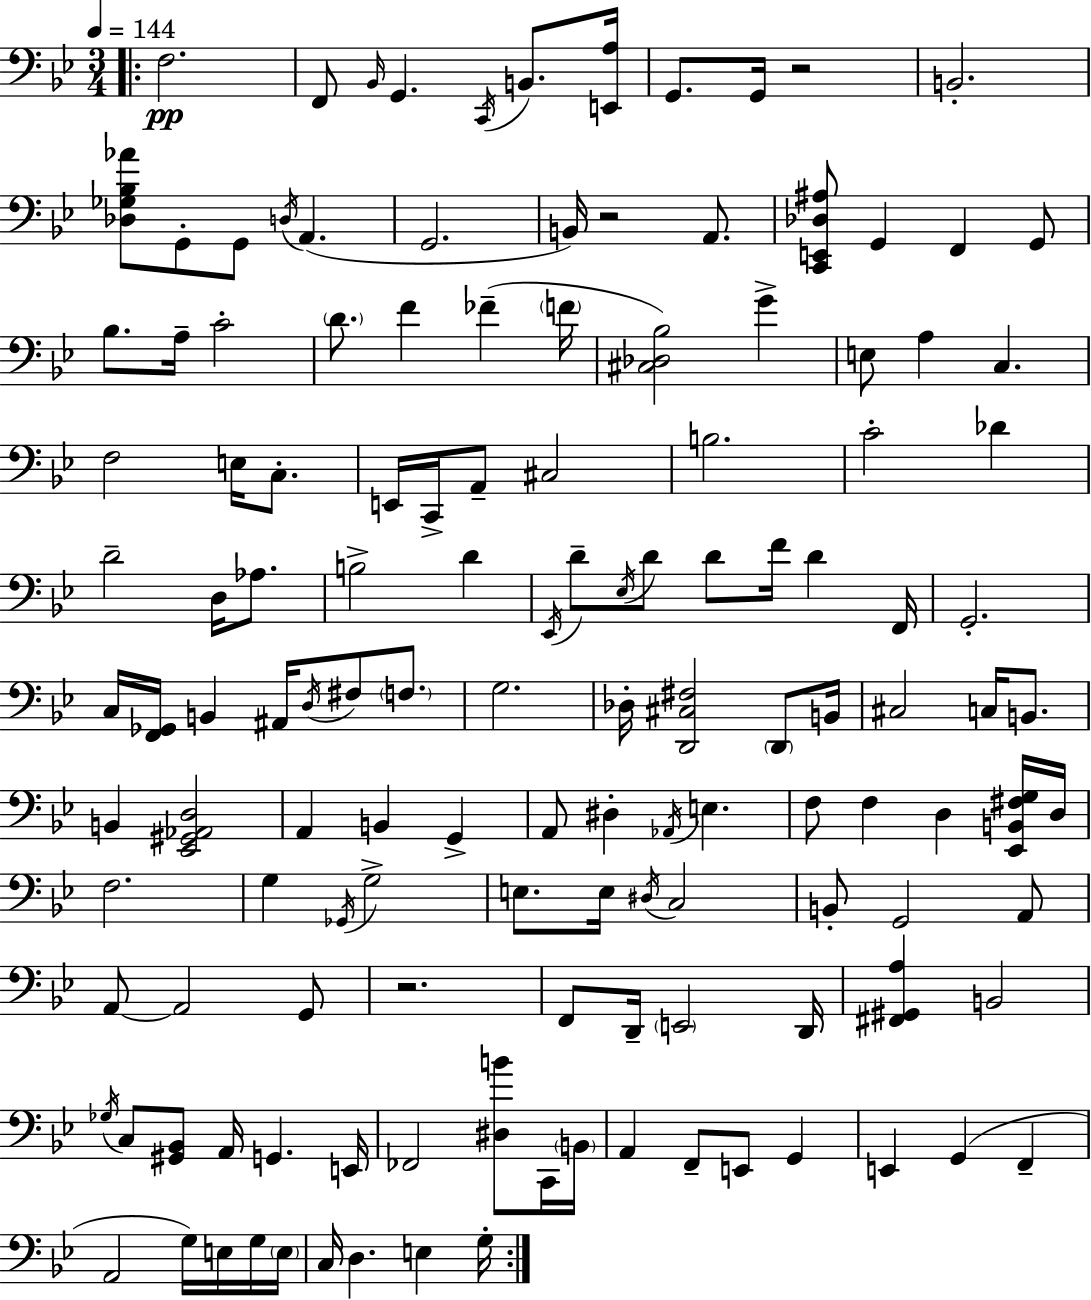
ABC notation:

X:1
T:
M:3/4
L:1/8
Q:1/4=144
K:Bb clef=bass
|: !pp!F,6 | F,, {B,,/2} G,,3 {/C,,/2} =B,,3/2 [=E,,A,]/2 | G,,3/2 G,,/2 z4 | .=B,,6 |
[_D,_G,B,_A] .=G,, =G,, {/=D,/2} (=A,,3 | G,,6 | =B,,/2) z4 A,,3/2 | [C,,=E,,_D,^A,] G,,2 F,,2 G,, |
B,3/2 !tenuto!A,/2 .C4 | D3/2 F2 (!tenuto!_F2 =F/2 | [^C,_D,B,]4) !accent!G2 | =E, A,2 C,3 |
F,4 =E,/2 .C,3/2 | =E,,/2 !accent!C,,/2 !tenuto!A,, ^C,4 | =B,6 | .C4 _D2 |
!tenuto!D4 D,/2 _A,3/2 | !accent!=B,4 D2 | {/E,,/2} !tenuto!D {/E,/2} D D F/2 D2 F,,/2 | .G,,6 |
C,/2 [F,,_G,,]/2 =B,,2 ^A,,/2 {/D,/2} ^F, =F,3/2 | G,6 | ._D,/2 [=D,,^C,^F,]4 =D,, =B,,/2 | ^C,4 =C,/2 =B,,3/2 |
=B,,2 [E,,^G,,_A,,D,]4 | A,,2 =B,,2 !accent!G,,2 | A,, .^D,2 {/_A,,/2} =E,3 | F, F,2 D,2 [E,,=B,,^F,G,]/2 D,/2 |
F,6 | G,2 {/_G,,/2} !accent!=G,4 | =E,3/2 =E,/2 {/^D,/2} C,4 | .=B,, G,,4 A,, |
A,,- A,,4 G,, | z6 | F,, !tenuto!D,,/2 =E,,4 D,,/2 | [^F,,^G,,A,]2 =B,,4 |
{/_G,/2} C, [^G,,B,,] A,,/2 =G,,3 =E,,/2 | _F,,4 [^D,=B] C,,/2 =B,,/2 | A,,2 !tenuto!F,, =E,, G,,2 | =E,,2 (G,,2 !tenuto!F,,2 |
A,,4 G,/2) =E,/2 G,/2 =E,/2 | C,/2 D,3 =E,2 .G,/2 :|